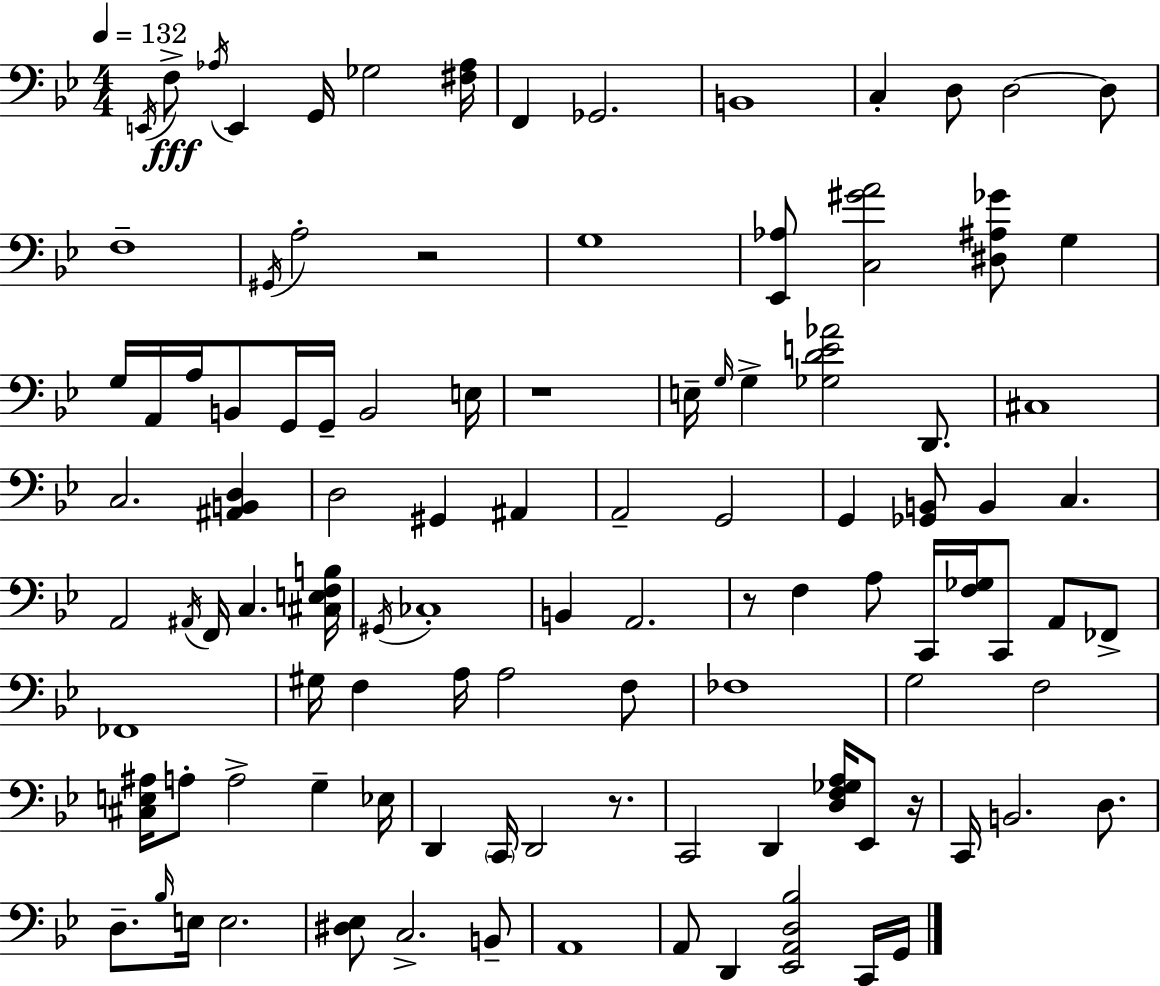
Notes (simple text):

{E2/s} F3/e {Ab3/s} E2/q G2/s Gb3/h [F#3,Ab3]/s F2/q Gb2/h. B2/w C3/q D3/e D3/h D3/e F3/w {G#2/s} A3/h R/h G3/w [Eb2,Ab3]/e [C3,G#4,A4]/h [D#3,A#3,Gb4]/e G3/q G3/s A2/s A3/s B2/e G2/s G2/s B2/h E3/s R/w E3/s {G3/s} G3/q [Gb3,D4,E4,Ab4]/h D2/e. C#3/w C3/h. [A#2,B2,D3]/q D3/h G#2/q A#2/q A2/h G2/h G2/q [Gb2,B2]/e B2/q C3/q. A2/h {A#2/s} F2/s C3/q. [C#3,E3,F3,B3]/s {G#2/s} Cb3/w B2/q A2/h. R/e F3/q A3/e C2/s [F3,Gb3]/s C2/e A2/e Fb2/e Fb2/w G#3/s F3/q A3/s A3/h F3/e Fb3/w G3/h F3/h [C#3,E3,A#3]/s A3/e A3/h G3/q Eb3/s D2/q C2/s D2/h R/e. C2/h D2/q [D3,F3,Gb3,A3]/s Eb2/e R/s C2/s B2/h. D3/e. D3/e. {Bb3/s} E3/s E3/h. [D#3,Eb3]/e C3/h. B2/e A2/w A2/e D2/q [Eb2,A2,D3,Bb3]/h C2/s G2/s